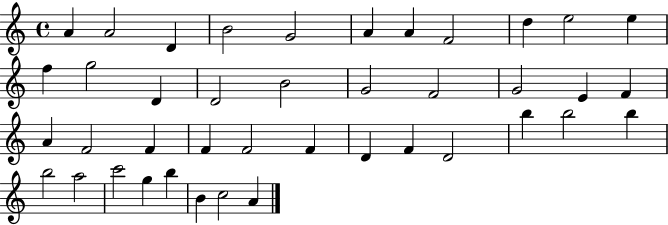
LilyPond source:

{
  \clef treble
  \time 4/4
  \defaultTimeSignature
  \key c \major
  a'4 a'2 d'4 | b'2 g'2 | a'4 a'4 f'2 | d''4 e''2 e''4 | \break f''4 g''2 d'4 | d'2 b'2 | g'2 f'2 | g'2 e'4 f'4 | \break a'4 f'2 f'4 | f'4 f'2 f'4 | d'4 f'4 d'2 | b''4 b''2 b''4 | \break b''2 a''2 | c'''2 g''4 b''4 | b'4 c''2 a'4 | \bar "|."
}